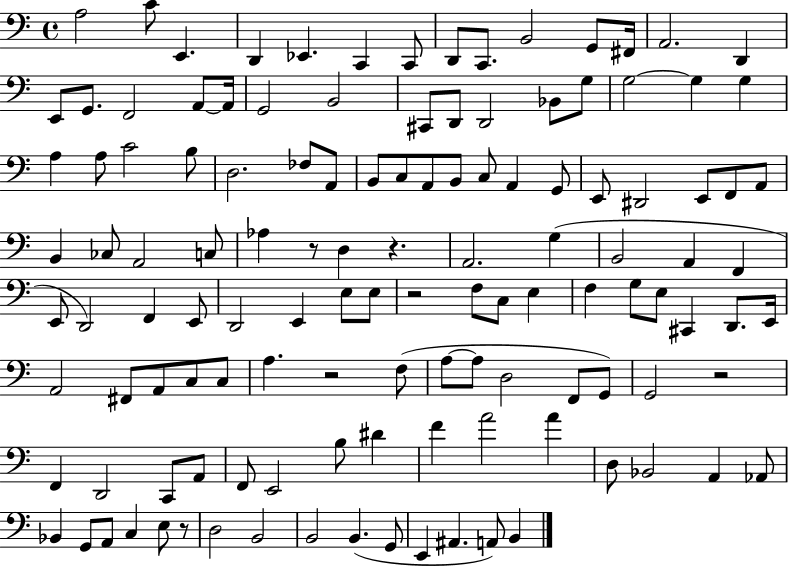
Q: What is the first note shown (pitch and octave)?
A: A3